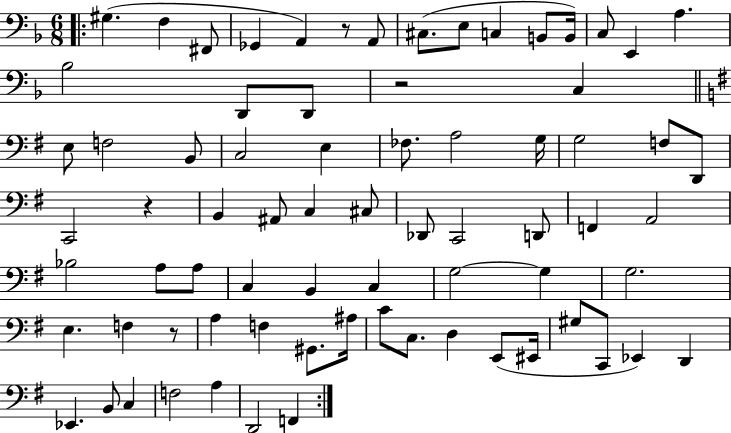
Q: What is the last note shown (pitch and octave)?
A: F2